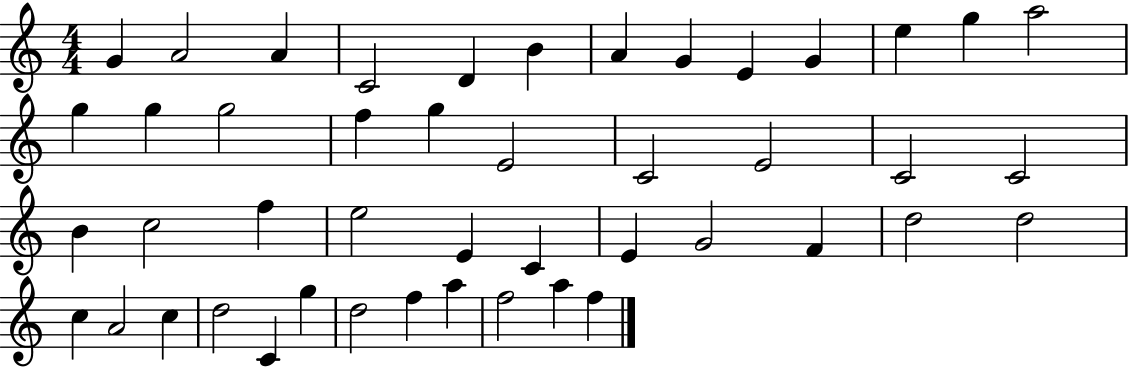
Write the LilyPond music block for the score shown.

{
  \clef treble
  \numericTimeSignature
  \time 4/4
  \key c \major
  g'4 a'2 a'4 | c'2 d'4 b'4 | a'4 g'4 e'4 g'4 | e''4 g''4 a''2 | \break g''4 g''4 g''2 | f''4 g''4 e'2 | c'2 e'2 | c'2 c'2 | \break b'4 c''2 f''4 | e''2 e'4 c'4 | e'4 g'2 f'4 | d''2 d''2 | \break c''4 a'2 c''4 | d''2 c'4 g''4 | d''2 f''4 a''4 | f''2 a''4 f''4 | \break \bar "|."
}